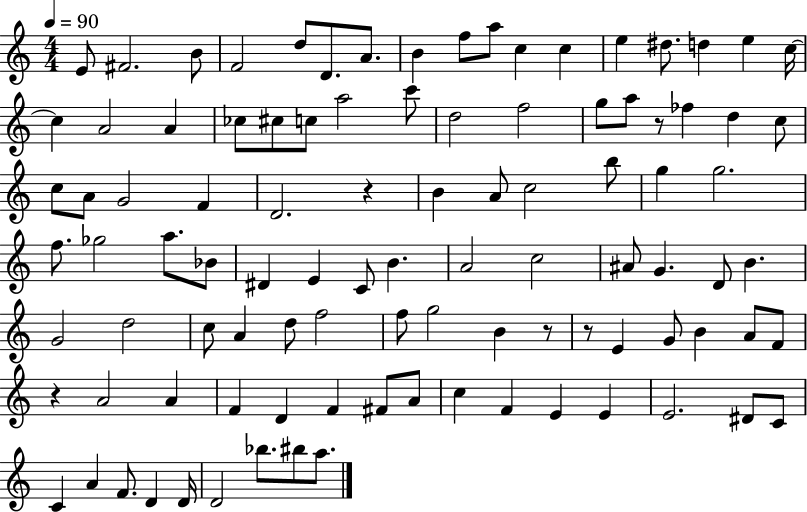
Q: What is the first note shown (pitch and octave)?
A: E4